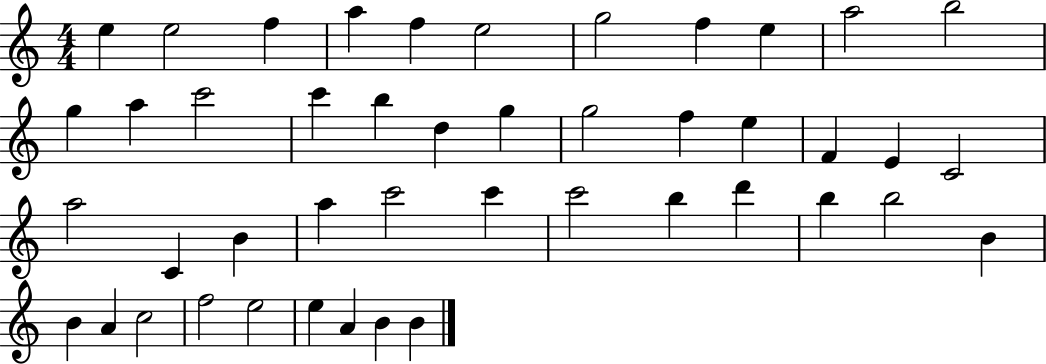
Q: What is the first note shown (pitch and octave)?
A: E5